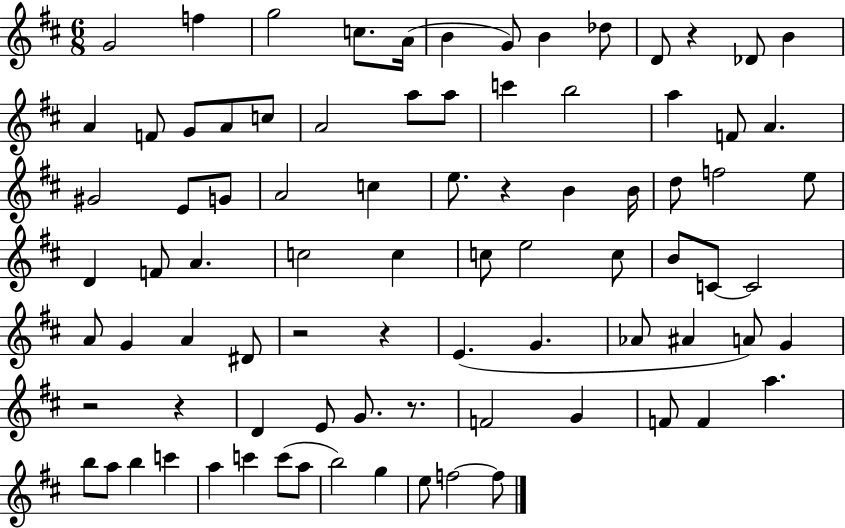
{
  \clef treble
  \numericTimeSignature
  \time 6/8
  \key d \major
  g'2 f''4 | g''2 c''8. a'16( | b'4 g'8) b'4 des''8 | d'8 r4 des'8 b'4 | \break a'4 f'8 g'8 a'8 c''8 | a'2 a''8 a''8 | c'''4 b''2 | a''4 f'8 a'4. | \break gis'2 e'8 g'8 | a'2 c''4 | e''8. r4 b'4 b'16 | d''8 f''2 e''8 | \break d'4 f'8 a'4. | c''2 c''4 | c''8 e''2 c''8 | b'8 c'8~ c'2 | \break a'8 g'4 a'4 dis'8 | r2 r4 | e'4.( g'4. | aes'8 ais'4 a'8) g'4 | \break r2 r4 | d'4 e'8 g'8. r8. | f'2 g'4 | f'8 f'4 a''4. | \break b''8 a''8 b''4 c'''4 | a''4 c'''4 c'''8( a''8 | b''2) g''4 | e''8 f''2~ f''8 | \break \bar "|."
}